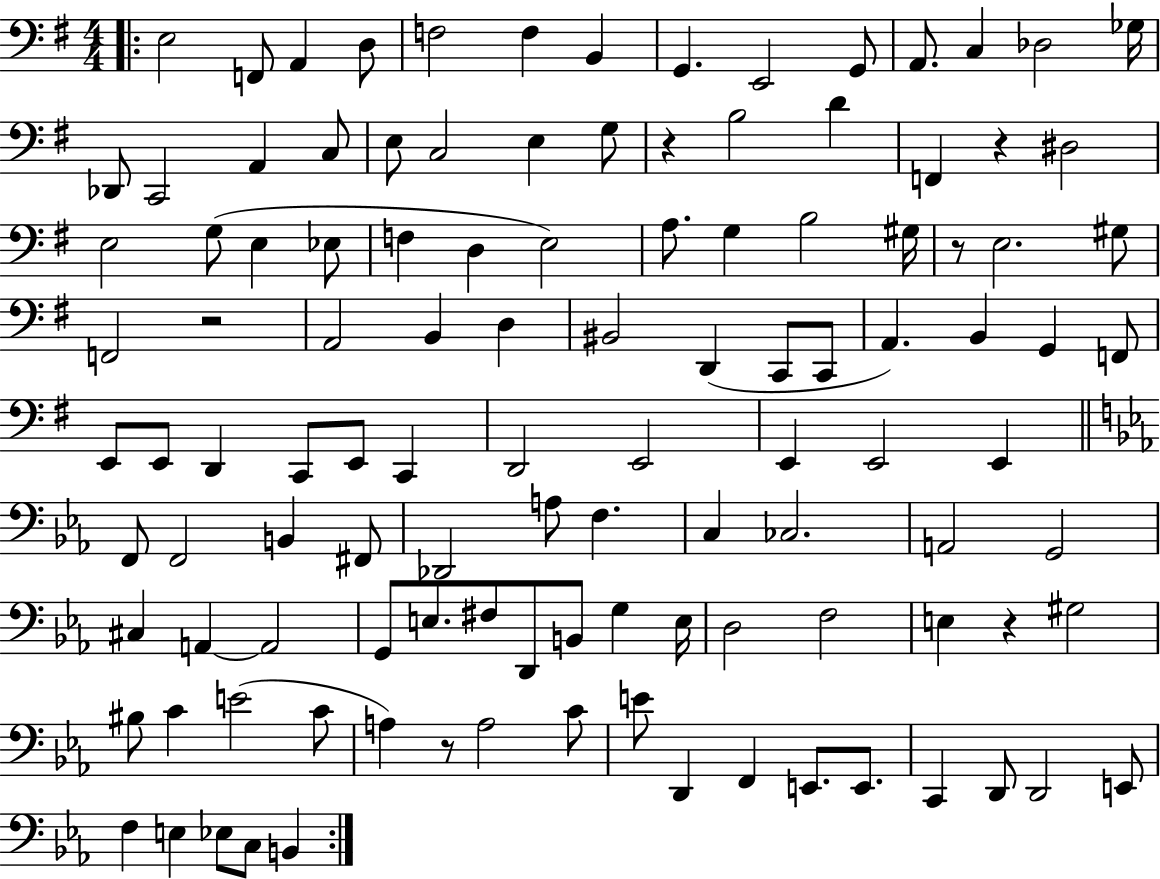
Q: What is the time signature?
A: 4/4